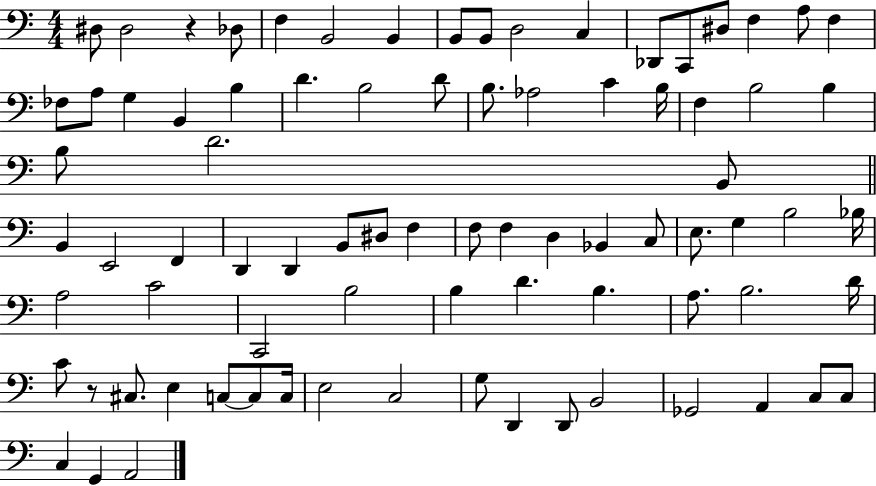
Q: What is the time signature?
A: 4/4